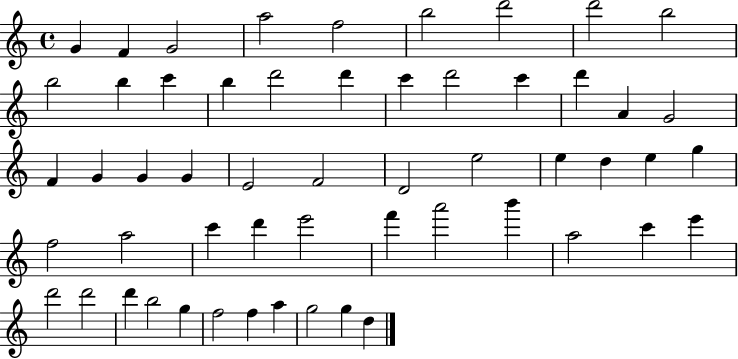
G4/q F4/q G4/h A5/h F5/h B5/h D6/h D6/h B5/h B5/h B5/q C6/q B5/q D6/h D6/q C6/q D6/h C6/q D6/q A4/q G4/h F4/q G4/q G4/q G4/q E4/h F4/h D4/h E5/h E5/q D5/q E5/q G5/q F5/h A5/h C6/q D6/q E6/h F6/q A6/h B6/q A5/h C6/q E6/q D6/h D6/h D6/q B5/h G5/q F5/h F5/q A5/q G5/h G5/q D5/q